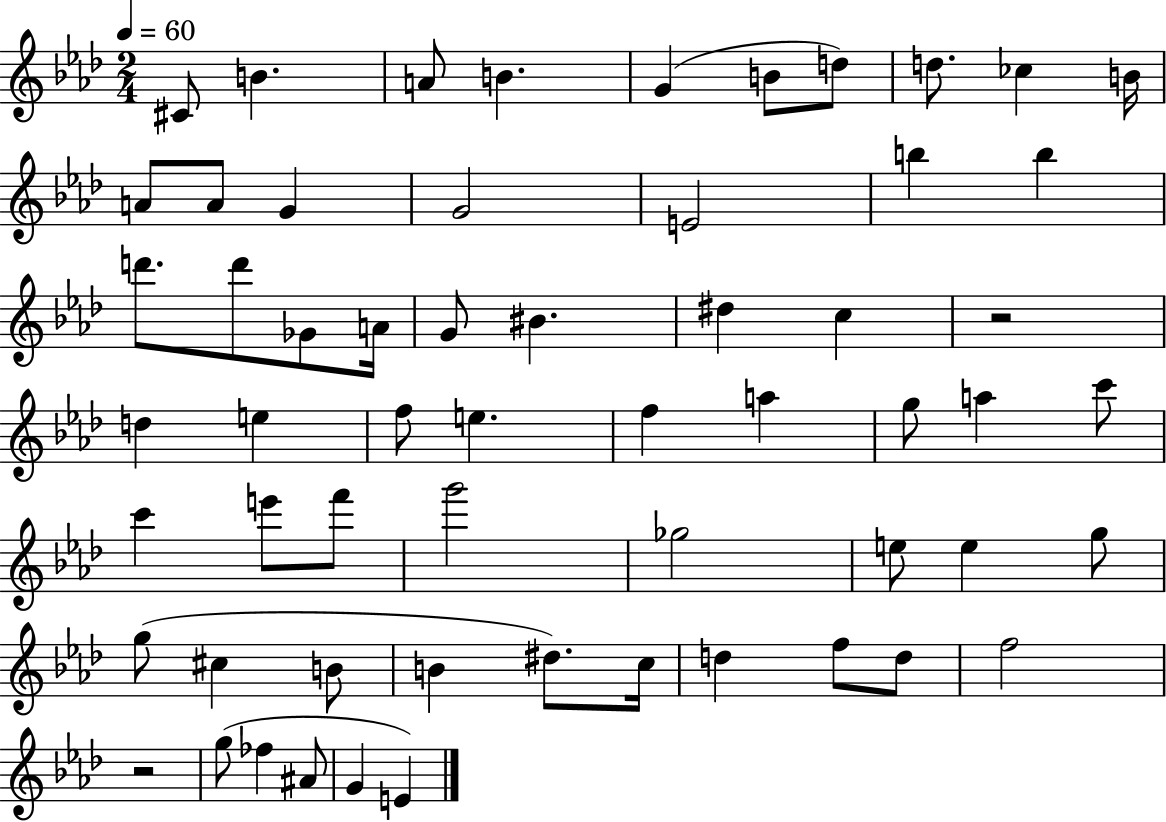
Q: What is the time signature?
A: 2/4